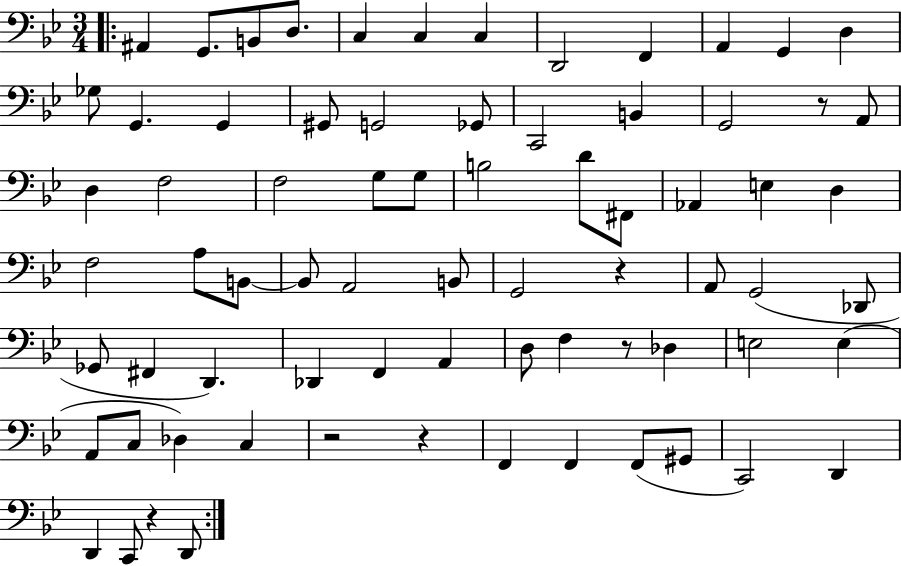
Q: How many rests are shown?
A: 6